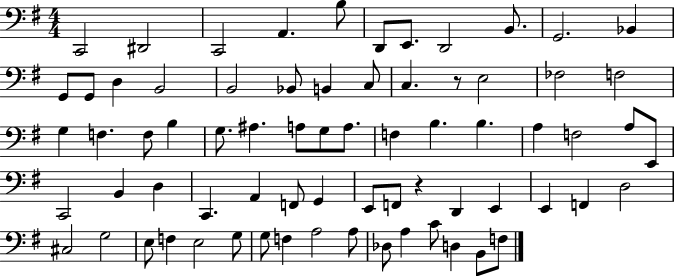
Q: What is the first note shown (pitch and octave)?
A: C2